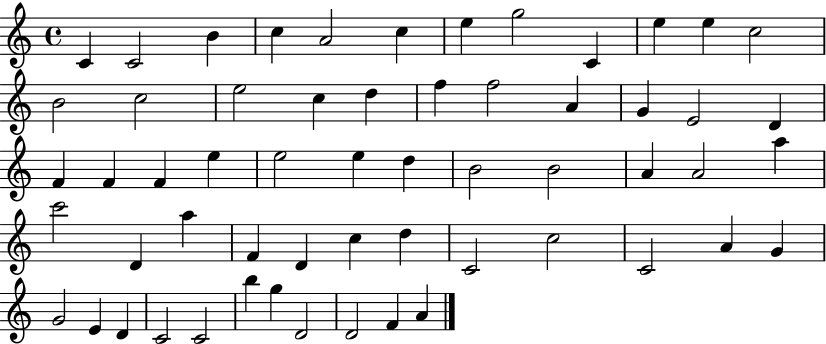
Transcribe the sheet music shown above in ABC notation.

X:1
T:
M:C
L:1/8
K:C
C2 C4 B2 | c2 A4 c2 | e2 g4 C2 | e2 e2 c4 |
B4 c4 | e4 c2 d2 | f2 f4 A2 | G2 E4 D2 |
F2 F2 F2 e2 | e4 e2 d2 | B4 B4 | A2 A4 a2 |
c'4 D2 a2 | F2 D2 c2 d2 | C4 c4 | C4 A2 G2 |
G4 E2 D2 | C4 C4 | b2 g2 D4 | D4 F2 A2 |]